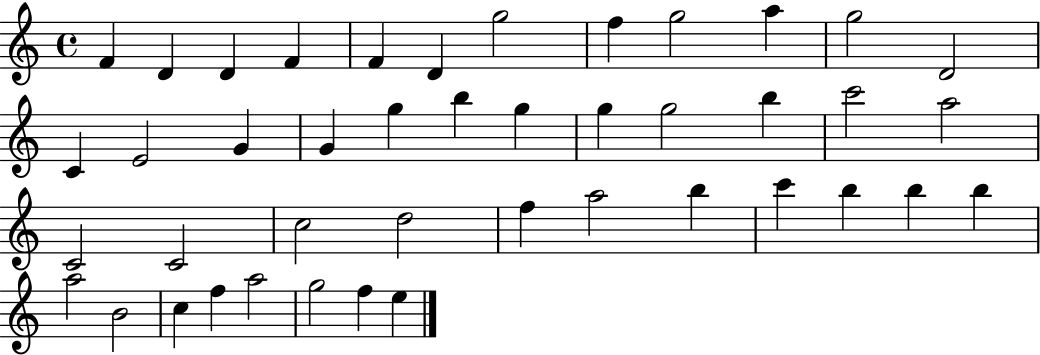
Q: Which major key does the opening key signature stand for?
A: C major